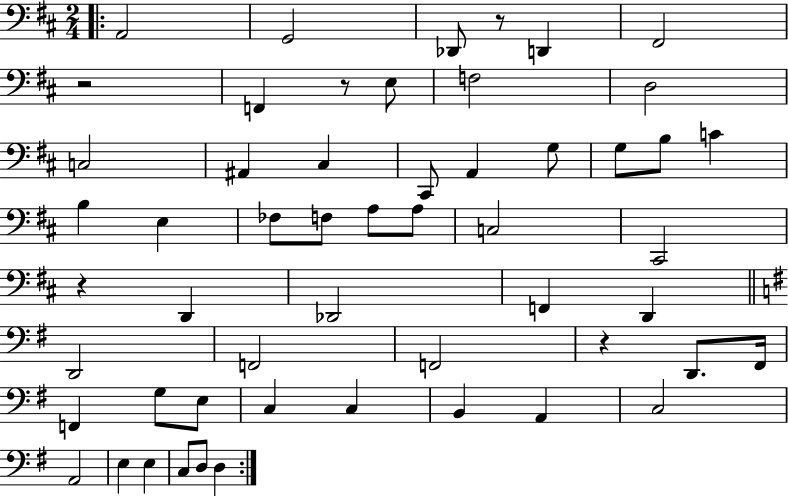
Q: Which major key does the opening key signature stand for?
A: D major